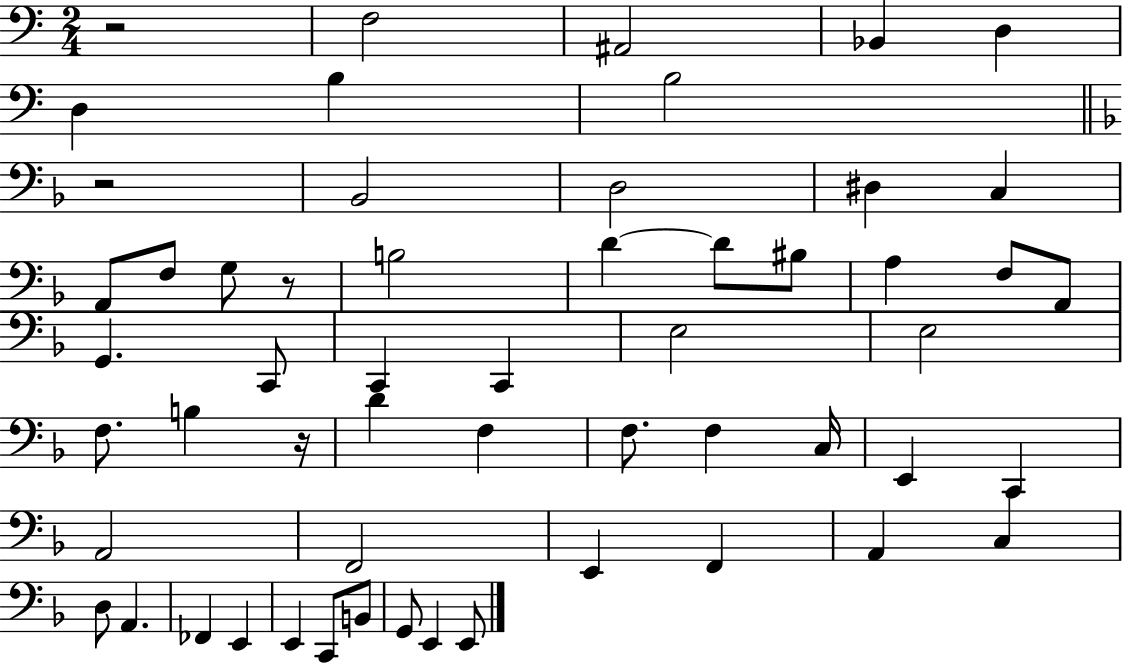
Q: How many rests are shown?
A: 4